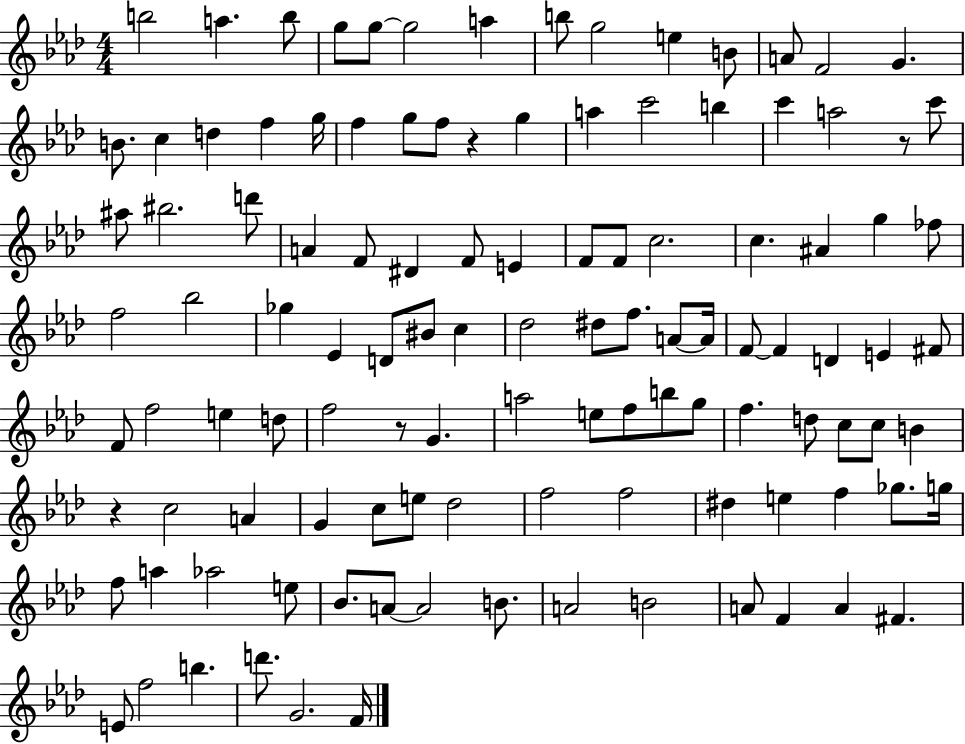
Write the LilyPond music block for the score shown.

{
  \clef treble
  \numericTimeSignature
  \time 4/4
  \key aes \major
  b''2 a''4. b''8 | g''8 g''8~ g''2 a''4 | b''8 g''2 e''4 b'8 | a'8 f'2 g'4. | \break b'8. c''4 d''4 f''4 g''16 | f''4 g''8 f''8 r4 g''4 | a''4 c'''2 b''4 | c'''4 a''2 r8 c'''8 | \break ais''8 bis''2. d'''8 | a'4 f'8 dis'4 f'8 e'4 | f'8 f'8 c''2. | c''4. ais'4 g''4 fes''8 | \break f''2 bes''2 | ges''4 ees'4 d'8 bis'8 c''4 | des''2 dis''8 f''8. a'8~ a'16 | f'8~ f'4 d'4 e'4 fis'8 | \break f'8 f''2 e''4 d''8 | f''2 r8 g'4. | a''2 e''8 f''8 b''8 g''8 | f''4. d''8 c''8 c''8 b'4 | \break r4 c''2 a'4 | g'4 c''8 e''8 des''2 | f''2 f''2 | dis''4 e''4 f''4 ges''8. g''16 | \break f''8 a''4 aes''2 e''8 | bes'8. a'8~ a'2 b'8. | a'2 b'2 | a'8 f'4 a'4 fis'4. | \break e'8 f''2 b''4. | d'''8. g'2. f'16 | \bar "|."
}